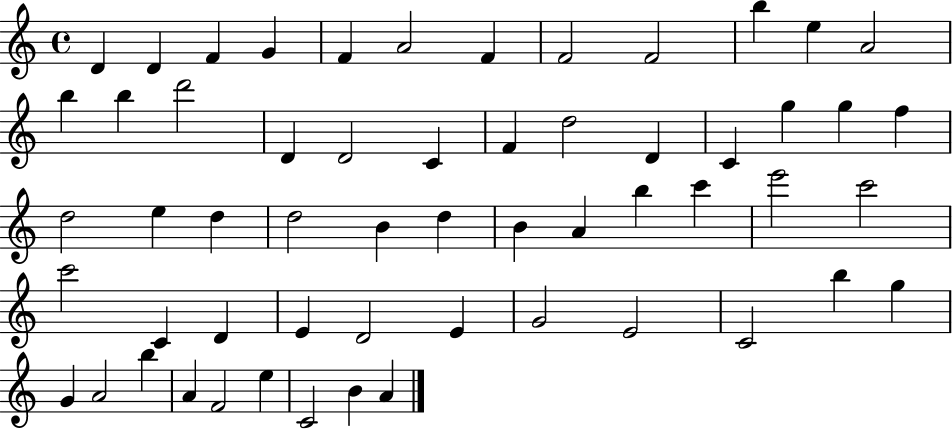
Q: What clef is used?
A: treble